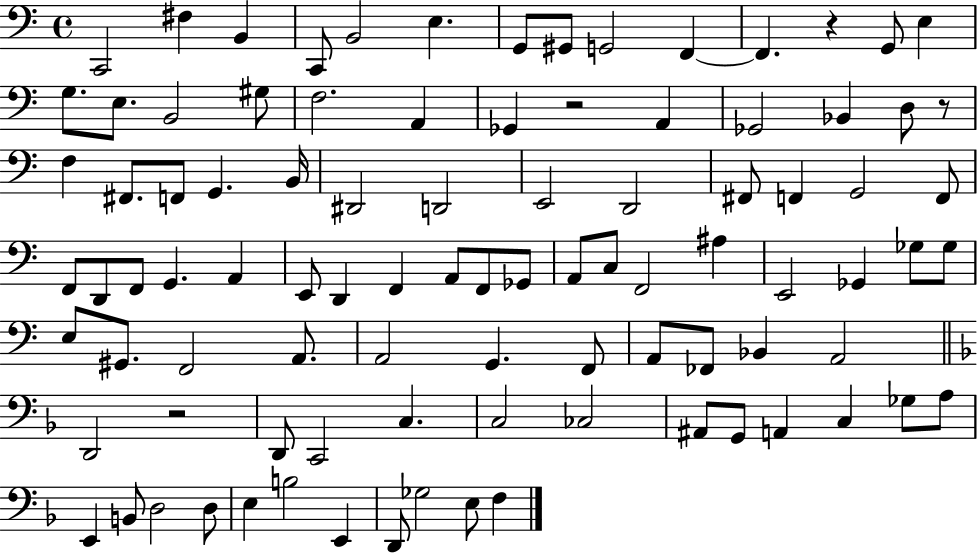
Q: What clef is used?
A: bass